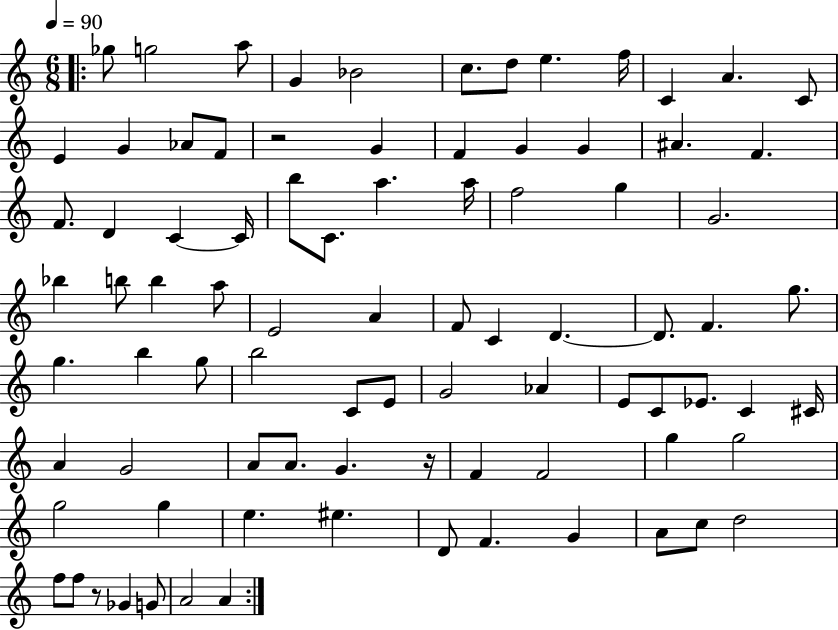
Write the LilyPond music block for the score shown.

{
  \clef treble
  \numericTimeSignature
  \time 6/8
  \key c \major
  \tempo 4 = 90
  \repeat volta 2 { \bar ".|:" ges''8 g''2 a''8 | g'4 bes'2 | c''8. d''8 e''4. f''16 | c'4 a'4. c'8 | \break e'4 g'4 aes'8 f'8 | r2 g'4 | f'4 g'4 g'4 | ais'4. f'4. | \break f'8. d'4 c'4~ c'16 | b''8 c'8. a''4. a''16 | f''2 g''4 | g'2. | \break bes''4 b''8 b''4 a''8 | e'2 a'4 | f'8 c'4 d'4.~ | d'8. f'4. g''8. | \break g''4. b''4 g''8 | b''2 c'8 e'8 | g'2 aes'4 | e'8 c'8 ees'8. c'4 cis'16 | \break a'4 g'2 | a'8 a'8. g'4. r16 | f'4 f'2 | g''4 g''2 | \break g''2 g''4 | e''4. eis''4. | d'8 f'4. g'4 | a'8 c''8 d''2 | \break f''8 f''8 r8 ges'4 g'8 | a'2 a'4 | }
}